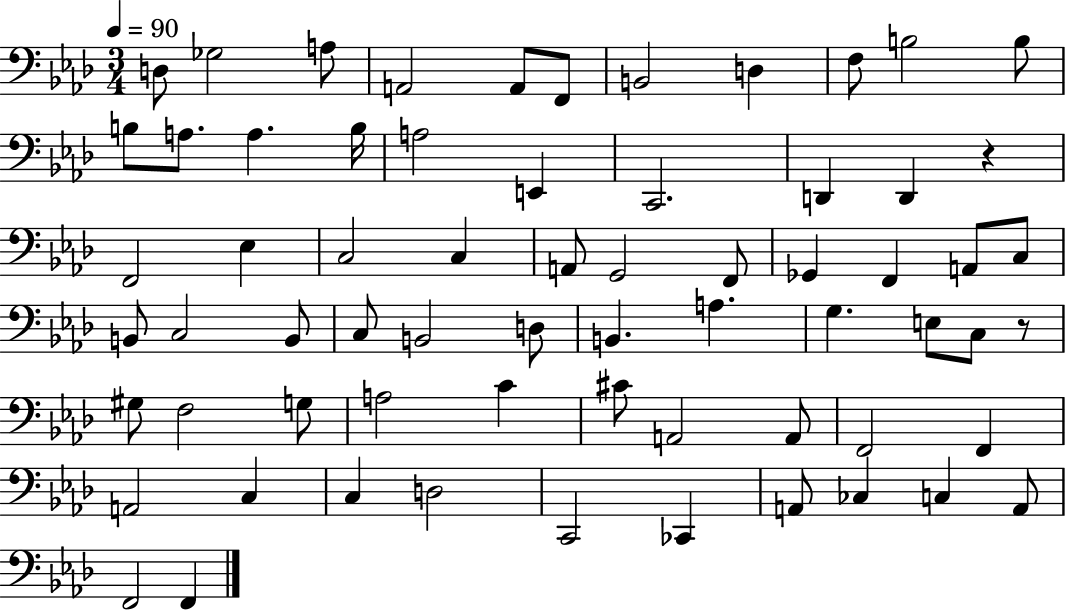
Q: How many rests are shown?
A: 2